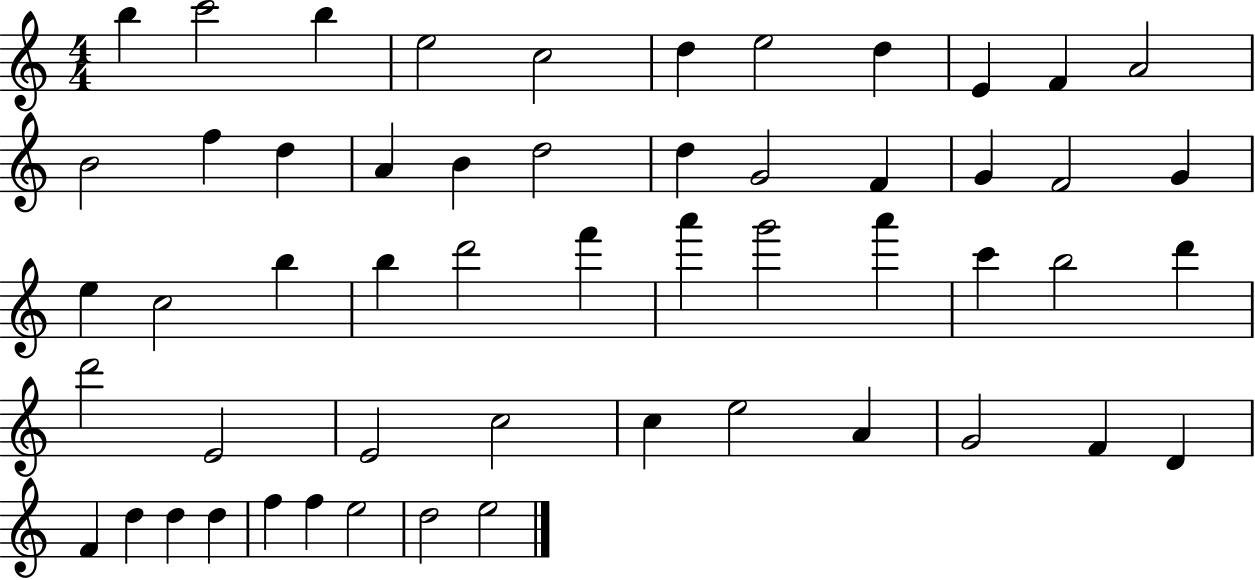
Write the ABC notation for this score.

X:1
T:
M:4/4
L:1/8
K:C
b2 c'4 b2 | e4 c4 | d2 e4 d2 | E2 F2 A4 |
B4 f2 d2 | A2 B2 d4 | d2 G4 F2 | G2 F4 G2 |
e2 c4 b2 | b2 d'4 f'2 | a'2 g'4 a'2 | c'2 b4 d'2 |
d'4 E4 | E4 c4 | c2 e4 A2 | G4 F2 D2 |
F2 d2 d2 d2 | f2 f2 e4 | d4 e4 |]